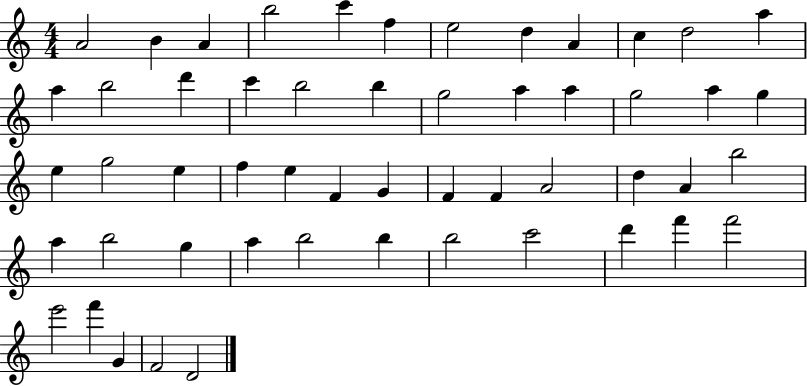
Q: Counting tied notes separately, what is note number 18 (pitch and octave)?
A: B5